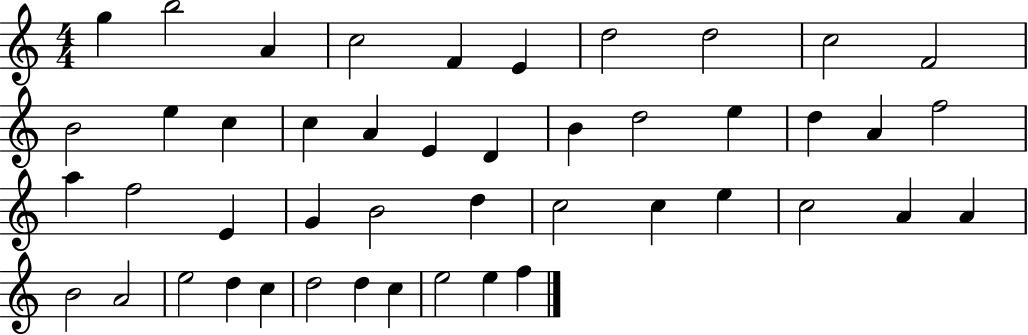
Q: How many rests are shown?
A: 0